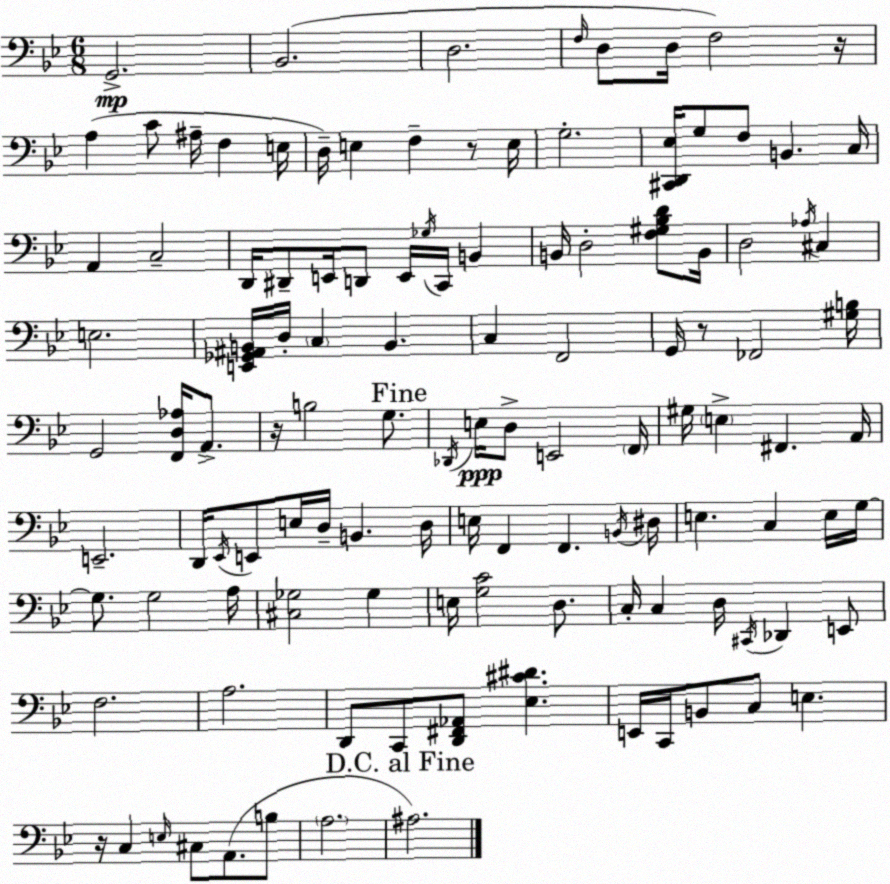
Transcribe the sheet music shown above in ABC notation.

X:1
T:
M:6/8
L:1/8
K:Gm clef=bass
!mp!!accent!G,,6 | (B,,6 | D,6 | {F,/2} D, D,/2 F,4) z/2 |
(A,2 C !tenuto!^A,/2 F,2 =E,/2 | !tenuto!D,/2) =E,2 !tenuto!F,2 z =E,/2 | .G,6 | [^C,,D,,E,]/2 G, F, =B,,3 =C,/2 |
A,,2 !tenuto!C,4 | D,,/2 !tenuto!^D,, =E,,/2 =D,, =E,,/2 {/_G,/2} C,,/2 =B,,2 | =B,,/2 .D,4 [F,^G,_B,D] =B,,/2 | D,4 {/_A,/2} ^C,2 |
=E,6 | [=E,,_G,,^A,,=B,,]/2 .D,/2 C,2 =B,,3 | C,2 F,,4 | G,,/2 z _F,,4 [^G,=B,]/2 |
G,,4 [F,,D,_A,]/2 !accent!=A,,3/2 | z/2 =B,4 G,3/2 "^Fine"| {/_D,,/2} !ppp!=E,/2 !accent!=D, =E,,4 F,,/2 | ^G,/2 !accent!=E,2 ^F,,3 A,,/2 |
!tenuto!=E,,6 | D,,/2 {/E,,/2} =E,, =E,/2 !tenuto!D,/2 =B,,3 D,/2 | =E,/2 F,,2 F,,3 {/=B,,/2} ^D,/2 | =E,3 C,2 =E,/2 G,/2- |
G,3/2 G,4 A,/2 | [^C,_G,]4 _G,2 | =E,/2 [G,C]4 D,3/2 | .C,/2 C,2 D,/2 {/^C,,/2} _D,,2 =E,, |
F,6 | A,6 | D,, C,, [D,,^F,,_A,,] [E,^C^D]3 | =E,,/2 C,,/2 =B,, C, =E,3 |
z/2 C,2 {=E,/2} ^C, (A,,3/2 =B, | A,6 | ^A,6) "^D.C. al Fine"|]